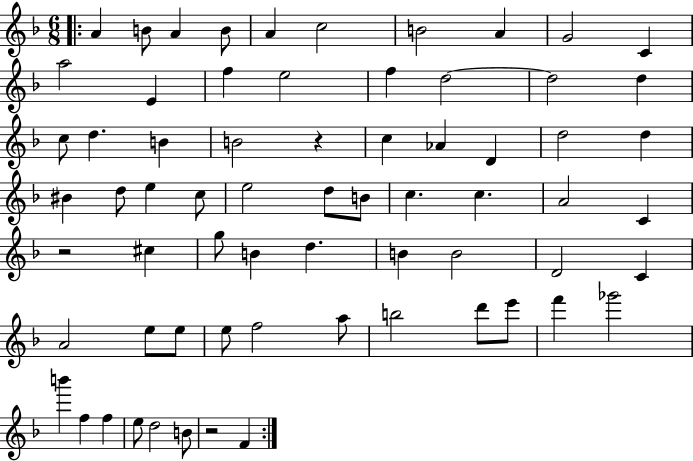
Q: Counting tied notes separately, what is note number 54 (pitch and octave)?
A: D6